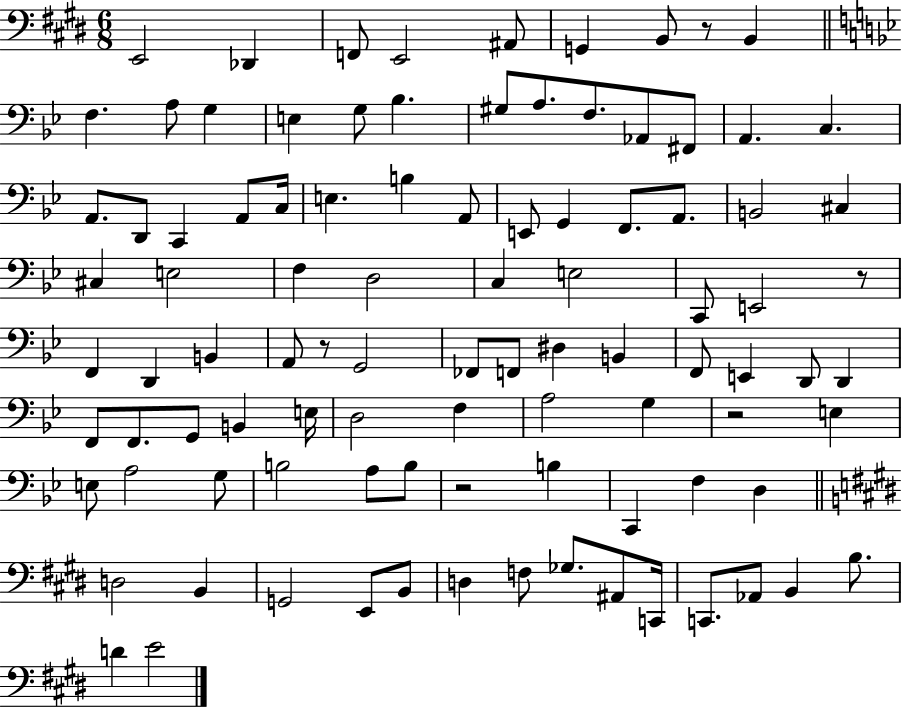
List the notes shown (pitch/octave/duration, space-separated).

E2/h Db2/q F2/e E2/h A#2/e G2/q B2/e R/e B2/q F3/q. A3/e G3/q E3/q G3/e Bb3/q. G#3/e A3/e. F3/e. Ab2/e F#2/e A2/q. C3/q. A2/e. D2/e C2/q A2/e C3/s E3/q. B3/q A2/e E2/e G2/q F2/e. A2/e. B2/h C#3/q C#3/q E3/h F3/q D3/h C3/q E3/h C2/e E2/h R/e F2/q D2/q B2/q A2/e R/e G2/h Fb2/e F2/e D#3/q B2/q F2/e E2/q D2/e D2/q F2/e F2/e. G2/e B2/q E3/s D3/h F3/q A3/h G3/q R/h E3/q E3/e A3/h G3/e B3/h A3/e B3/e R/h B3/q C2/q F3/q D3/q D3/h B2/q G2/h E2/e B2/e D3/q F3/e Gb3/e. A#2/e C2/s C2/e. Ab2/e B2/q B3/e. D4/q E4/h